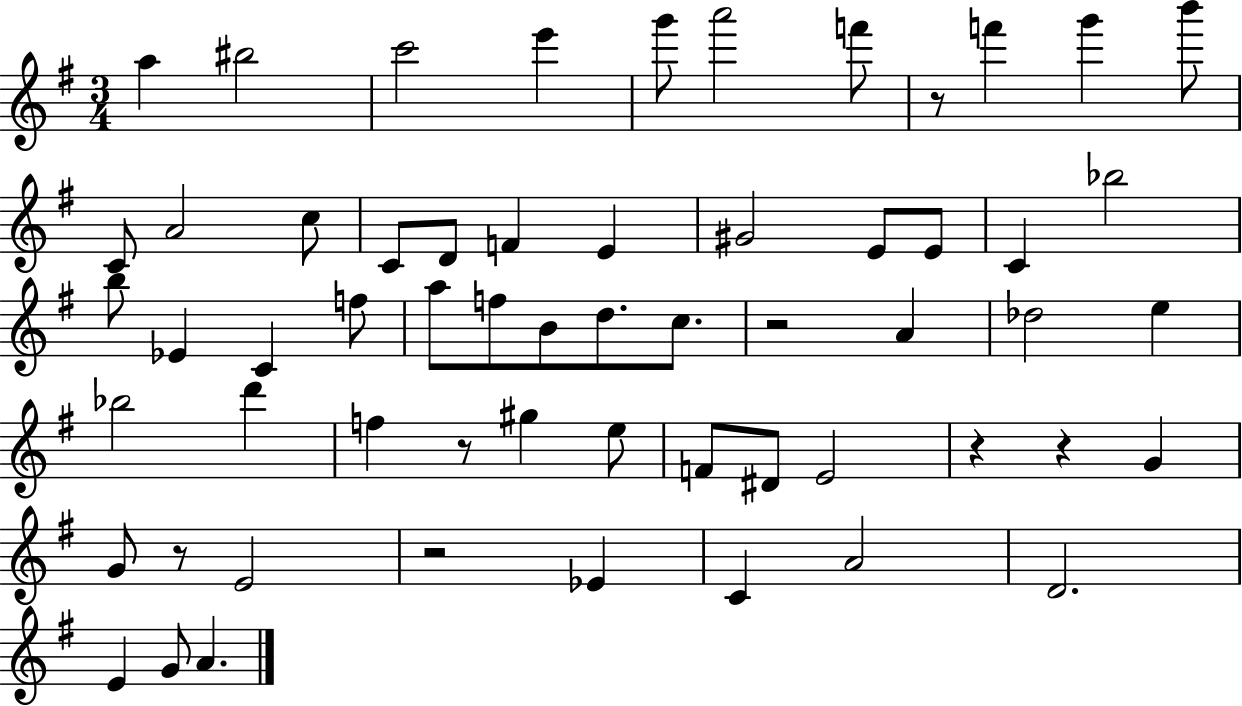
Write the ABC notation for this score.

X:1
T:
M:3/4
L:1/8
K:G
a2 ^b4 | c'4 e'2 | g' a'4 =f' | z =f'2 g'2 b' |
C A4 c | C D =F2 E2 | ^G4 E E | C2 _b4 |
b _E2 C2 =f | a =f B d3/2 c3/2 | z4 A2 | _d4 e2 |
_b4 d'2 | =f2 z ^g2 e | =F ^D E4 | z2 z2 G2 |
G z E4 | z4 _E2 | C2 A4 | D6 |
E2 G A3 |]